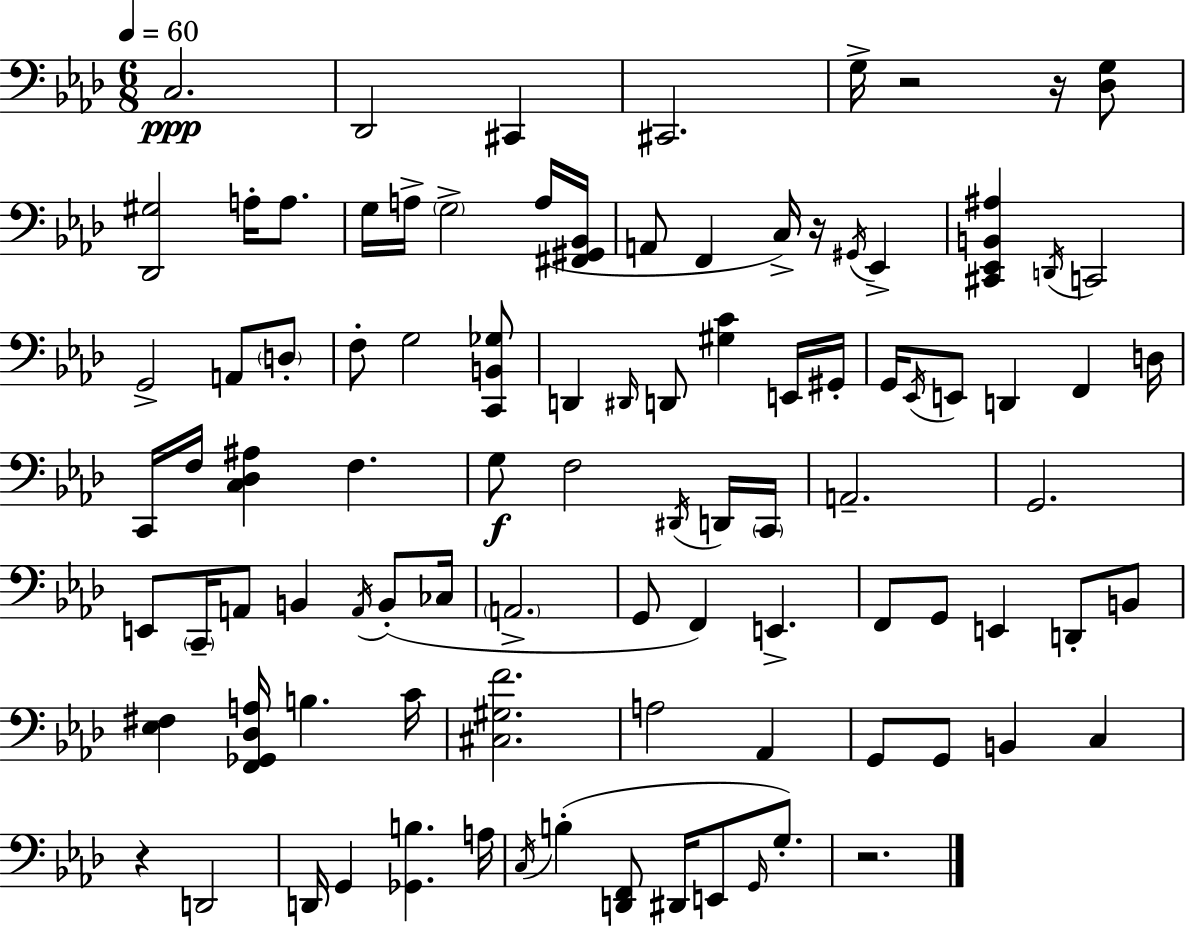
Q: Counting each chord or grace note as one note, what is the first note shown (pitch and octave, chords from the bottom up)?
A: C3